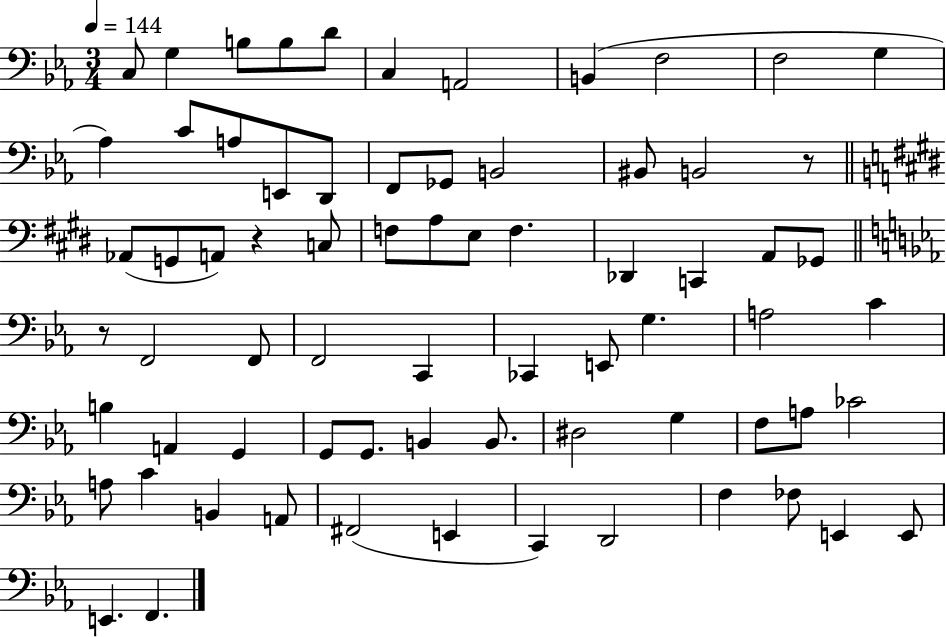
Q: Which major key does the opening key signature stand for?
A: Eb major